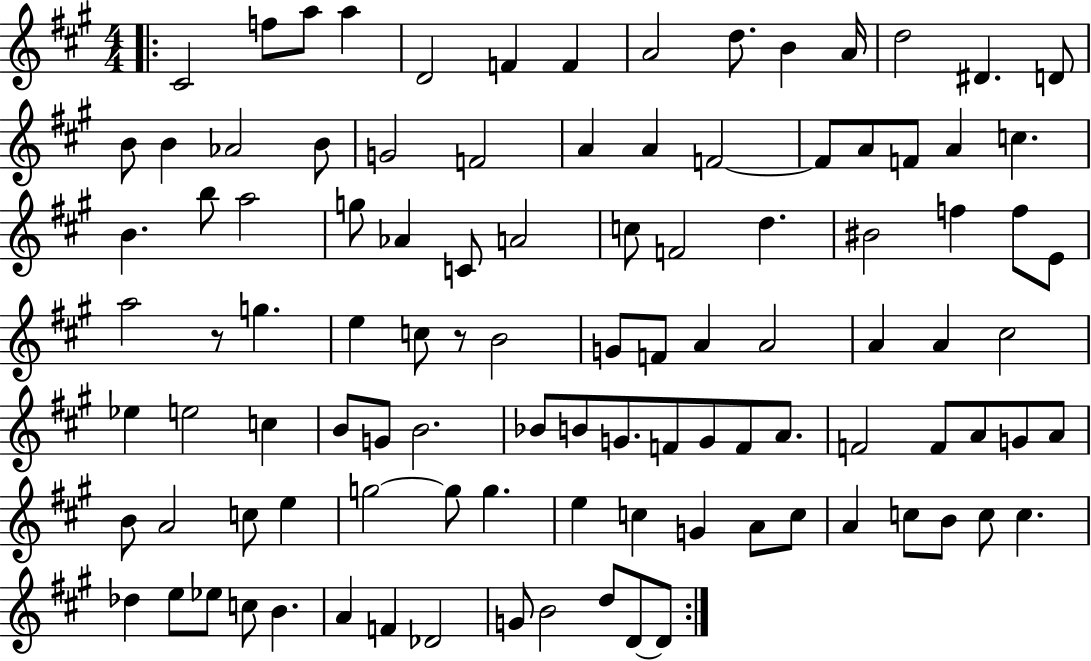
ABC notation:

X:1
T:
M:4/4
L:1/8
K:A
|: C4 =f a a2 | D4 =F2 =F2 | A4 d3/2 B2 A/2 | d4 ^D3 =D |
B B2 _A4 B | =G4 =F4 | A2 A2 =F4- | =F A =F A2 =c3 |
B3 b a4 | =g _A2 =C =A4 | =c =F4 d3 | ^B4 =f2 =f E |
a4 z =g3 | e2 =c z B4 | =G =F A2 A4 | A2 A2 c4 |
_e2 =e4 =c2 | B =G B6 | _B =B =G3/2 =F =G =F A3/2 | =F4 =F A =G A |
B A4 =c e2 | =g4- =g =g3 | e2 =c2 =G2 A =c | A2 =c B =c =c3 |
_d2 e _e =c B3 | A2 =F2 _D4 | =G B4 d D- D :|